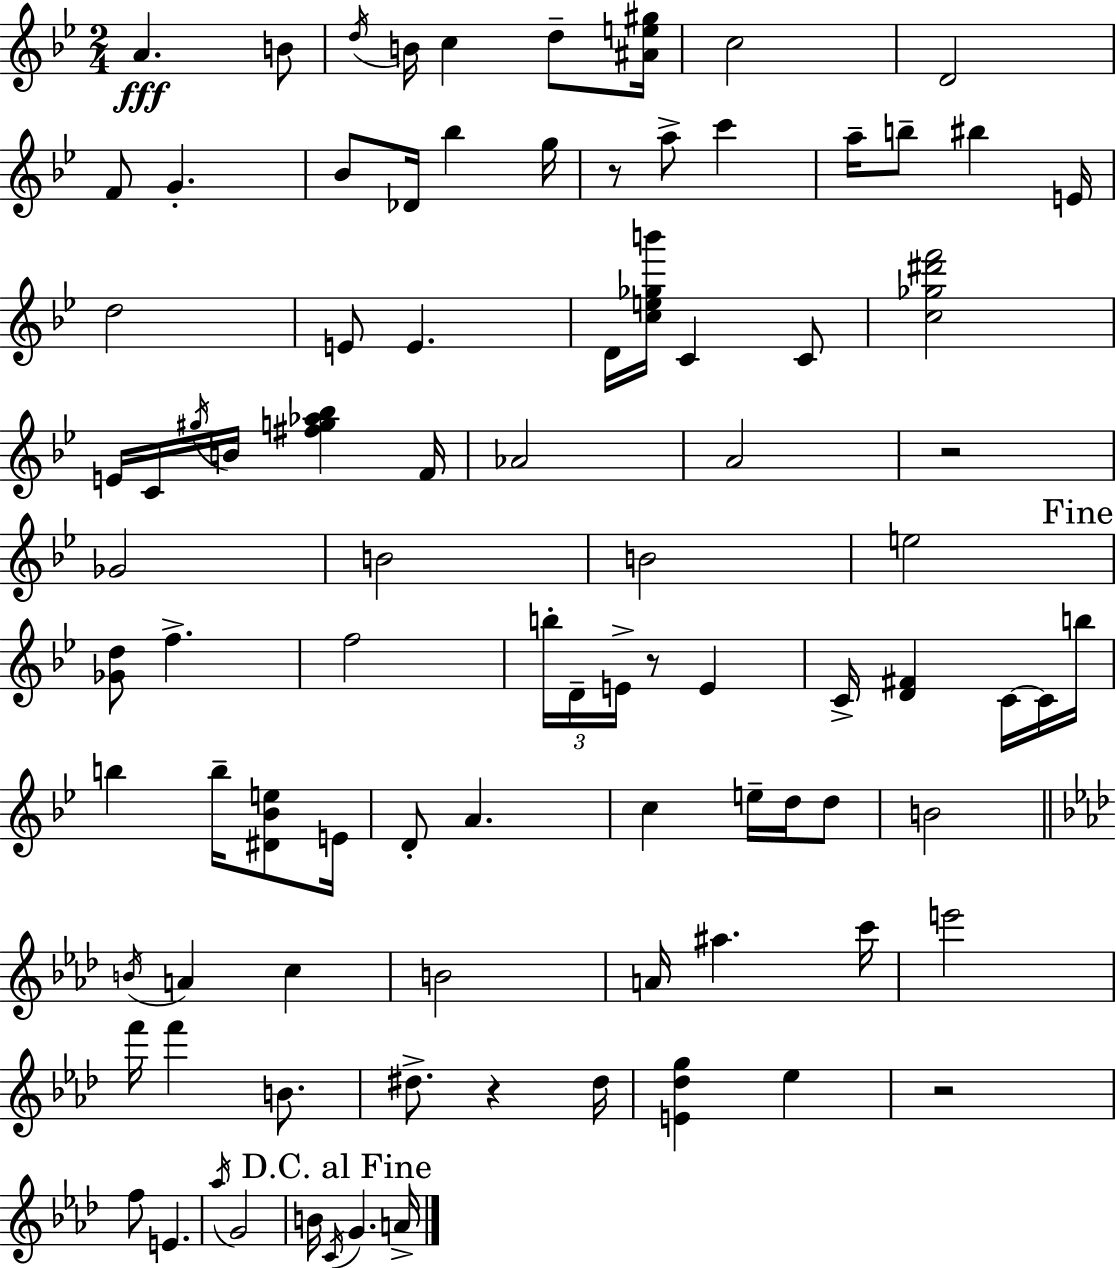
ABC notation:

X:1
T:
M:2/4
L:1/8
K:Gm
!fff!A3 =B | {/d/2} =B/2 c2 !tenuto!d [^A=e^g]/2 | c4 | D4 |
F .G3 | B _D/2 b2 g/2 | z !accent!a c'2 | !tenuto!a/2 !tenuto!=b ^b2 =E/2 |
d4 | =E =E3 | D/2 [c=e_g=b']/2 C2 C | [c_g^d'f']4 |
=E/2 C/2 {/^g/2} =B/2 [^f=g_a_b]2 =F/2 | _A4 | A4 | z4 |
_G4 | =B4 | =B4 | =e4 "^Fine"|
[_Gd] !accent!f3 | f4 | (3.=b/2 !tenuto!D/2 !accent!=E/2 z =E2 | !accent!C/2 [D^F]2 C/2- C/2 =b/2 |
=b2 !tenuto!=b/2 [^D_B=e] =E/2 | .D A3 | c2 !tenuto!=e/2 d/2 d | =B4 ||
K:Ab
{/=B/2} =A2 c2 | =B4 | =A/2 ^a3 c'/2 | =e'4 |
f'/2 f'2 =B3/2 | !accent!^d3/2 z2 ^d/2 | [=Edg]2 _e2 | z4 |
f =E3 | {/a/2} G4 | =B/2 {/C/2} G3 !accent!=A/2 "^D.C. al Fine"|]